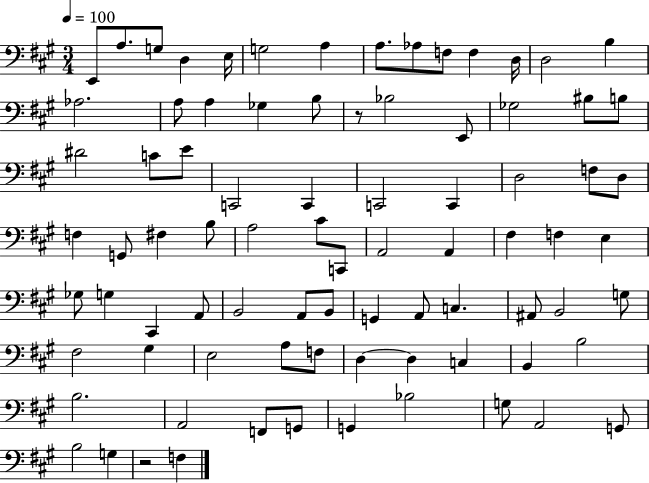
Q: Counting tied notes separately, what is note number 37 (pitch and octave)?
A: F#3